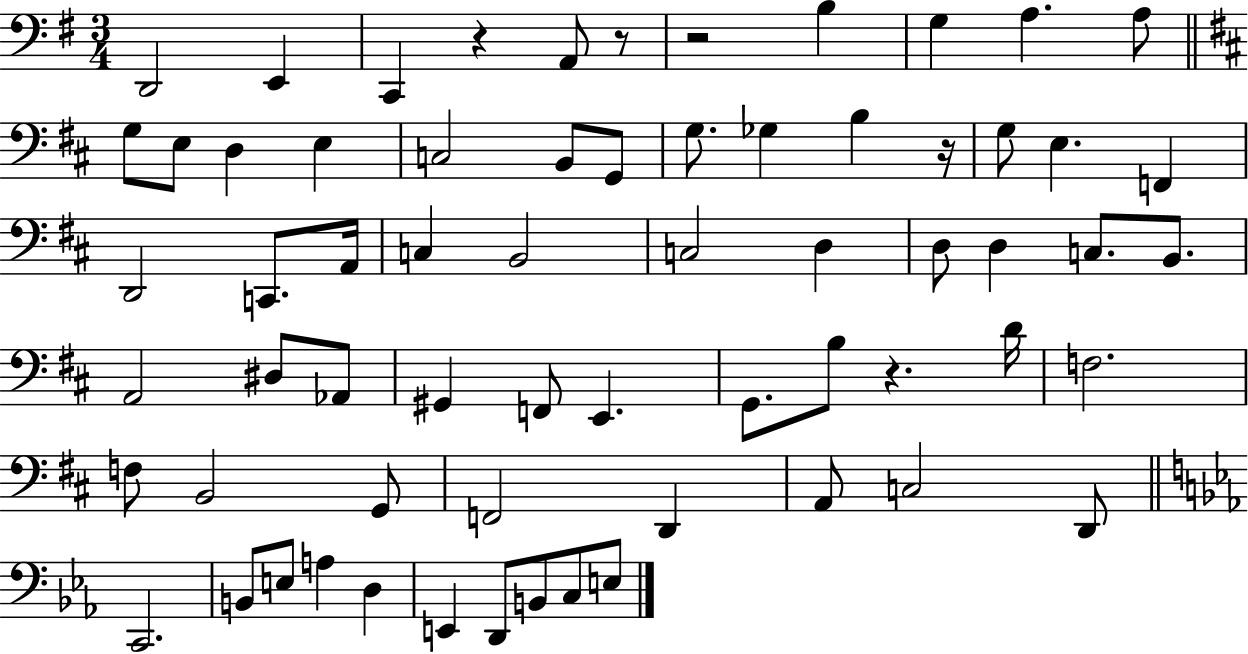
D2/h E2/q C2/q R/q A2/e R/e R/h B3/q G3/q A3/q. A3/e G3/e E3/e D3/q E3/q C3/h B2/e G2/e G3/e. Gb3/q B3/q R/s G3/e E3/q. F2/q D2/h C2/e. A2/s C3/q B2/h C3/h D3/q D3/e D3/q C3/e. B2/e. A2/h D#3/e Ab2/e G#2/q F2/e E2/q. G2/e. B3/e R/q. D4/s F3/h. F3/e B2/h G2/e F2/h D2/q A2/e C3/h D2/e C2/h. B2/e E3/e A3/q D3/q E2/q D2/e B2/e C3/e E3/e